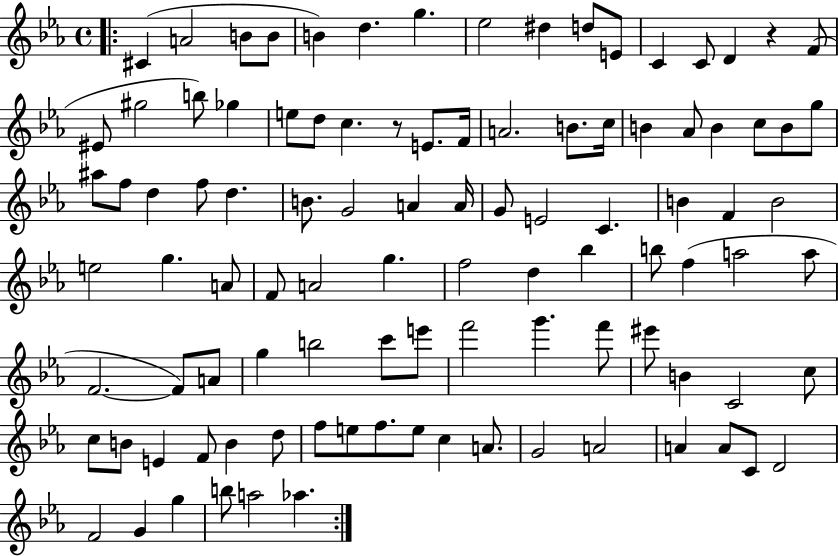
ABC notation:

X:1
T:
M:C
L:1/8
K:Eb
|: (^C2 =A4 =B =B | =B2) d3 g3 | e4 ^d2 =d =E | C2 C D2 z2 (F |
^E ^g4 =b) _g2 | =e d c3 z =E3/2 F/2 | =A6 =B3/2 c/2 | =B2 A =B2 c =B g |
^a f d2 f d3 | =B3/2 G4 =A2 =A/2 | G =E4 C3 | =B2 F2 =B4 |
=e4 g3 =A | F =A4 g3 | f4 d2 b2 | =b (f2 =a4 =a |
F6- F) =A | g2 =b4 c' =e' | f'4 g'3 f' | ^e' =B2 C4 c |
c =B =E2 F =B2 d | f =e f3/2 =e c2 =A3/2 | G4 =A4 | =A2 =A C D4 |
F4 G2 g2 | =b =a4 _a3 :|